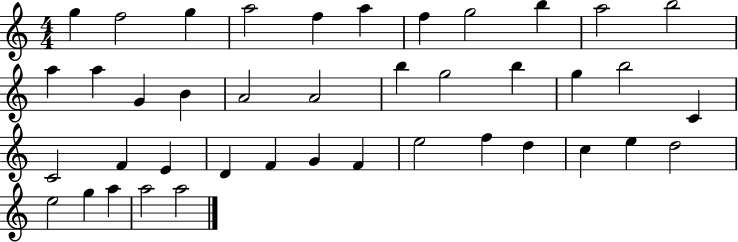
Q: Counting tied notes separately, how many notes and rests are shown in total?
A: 41